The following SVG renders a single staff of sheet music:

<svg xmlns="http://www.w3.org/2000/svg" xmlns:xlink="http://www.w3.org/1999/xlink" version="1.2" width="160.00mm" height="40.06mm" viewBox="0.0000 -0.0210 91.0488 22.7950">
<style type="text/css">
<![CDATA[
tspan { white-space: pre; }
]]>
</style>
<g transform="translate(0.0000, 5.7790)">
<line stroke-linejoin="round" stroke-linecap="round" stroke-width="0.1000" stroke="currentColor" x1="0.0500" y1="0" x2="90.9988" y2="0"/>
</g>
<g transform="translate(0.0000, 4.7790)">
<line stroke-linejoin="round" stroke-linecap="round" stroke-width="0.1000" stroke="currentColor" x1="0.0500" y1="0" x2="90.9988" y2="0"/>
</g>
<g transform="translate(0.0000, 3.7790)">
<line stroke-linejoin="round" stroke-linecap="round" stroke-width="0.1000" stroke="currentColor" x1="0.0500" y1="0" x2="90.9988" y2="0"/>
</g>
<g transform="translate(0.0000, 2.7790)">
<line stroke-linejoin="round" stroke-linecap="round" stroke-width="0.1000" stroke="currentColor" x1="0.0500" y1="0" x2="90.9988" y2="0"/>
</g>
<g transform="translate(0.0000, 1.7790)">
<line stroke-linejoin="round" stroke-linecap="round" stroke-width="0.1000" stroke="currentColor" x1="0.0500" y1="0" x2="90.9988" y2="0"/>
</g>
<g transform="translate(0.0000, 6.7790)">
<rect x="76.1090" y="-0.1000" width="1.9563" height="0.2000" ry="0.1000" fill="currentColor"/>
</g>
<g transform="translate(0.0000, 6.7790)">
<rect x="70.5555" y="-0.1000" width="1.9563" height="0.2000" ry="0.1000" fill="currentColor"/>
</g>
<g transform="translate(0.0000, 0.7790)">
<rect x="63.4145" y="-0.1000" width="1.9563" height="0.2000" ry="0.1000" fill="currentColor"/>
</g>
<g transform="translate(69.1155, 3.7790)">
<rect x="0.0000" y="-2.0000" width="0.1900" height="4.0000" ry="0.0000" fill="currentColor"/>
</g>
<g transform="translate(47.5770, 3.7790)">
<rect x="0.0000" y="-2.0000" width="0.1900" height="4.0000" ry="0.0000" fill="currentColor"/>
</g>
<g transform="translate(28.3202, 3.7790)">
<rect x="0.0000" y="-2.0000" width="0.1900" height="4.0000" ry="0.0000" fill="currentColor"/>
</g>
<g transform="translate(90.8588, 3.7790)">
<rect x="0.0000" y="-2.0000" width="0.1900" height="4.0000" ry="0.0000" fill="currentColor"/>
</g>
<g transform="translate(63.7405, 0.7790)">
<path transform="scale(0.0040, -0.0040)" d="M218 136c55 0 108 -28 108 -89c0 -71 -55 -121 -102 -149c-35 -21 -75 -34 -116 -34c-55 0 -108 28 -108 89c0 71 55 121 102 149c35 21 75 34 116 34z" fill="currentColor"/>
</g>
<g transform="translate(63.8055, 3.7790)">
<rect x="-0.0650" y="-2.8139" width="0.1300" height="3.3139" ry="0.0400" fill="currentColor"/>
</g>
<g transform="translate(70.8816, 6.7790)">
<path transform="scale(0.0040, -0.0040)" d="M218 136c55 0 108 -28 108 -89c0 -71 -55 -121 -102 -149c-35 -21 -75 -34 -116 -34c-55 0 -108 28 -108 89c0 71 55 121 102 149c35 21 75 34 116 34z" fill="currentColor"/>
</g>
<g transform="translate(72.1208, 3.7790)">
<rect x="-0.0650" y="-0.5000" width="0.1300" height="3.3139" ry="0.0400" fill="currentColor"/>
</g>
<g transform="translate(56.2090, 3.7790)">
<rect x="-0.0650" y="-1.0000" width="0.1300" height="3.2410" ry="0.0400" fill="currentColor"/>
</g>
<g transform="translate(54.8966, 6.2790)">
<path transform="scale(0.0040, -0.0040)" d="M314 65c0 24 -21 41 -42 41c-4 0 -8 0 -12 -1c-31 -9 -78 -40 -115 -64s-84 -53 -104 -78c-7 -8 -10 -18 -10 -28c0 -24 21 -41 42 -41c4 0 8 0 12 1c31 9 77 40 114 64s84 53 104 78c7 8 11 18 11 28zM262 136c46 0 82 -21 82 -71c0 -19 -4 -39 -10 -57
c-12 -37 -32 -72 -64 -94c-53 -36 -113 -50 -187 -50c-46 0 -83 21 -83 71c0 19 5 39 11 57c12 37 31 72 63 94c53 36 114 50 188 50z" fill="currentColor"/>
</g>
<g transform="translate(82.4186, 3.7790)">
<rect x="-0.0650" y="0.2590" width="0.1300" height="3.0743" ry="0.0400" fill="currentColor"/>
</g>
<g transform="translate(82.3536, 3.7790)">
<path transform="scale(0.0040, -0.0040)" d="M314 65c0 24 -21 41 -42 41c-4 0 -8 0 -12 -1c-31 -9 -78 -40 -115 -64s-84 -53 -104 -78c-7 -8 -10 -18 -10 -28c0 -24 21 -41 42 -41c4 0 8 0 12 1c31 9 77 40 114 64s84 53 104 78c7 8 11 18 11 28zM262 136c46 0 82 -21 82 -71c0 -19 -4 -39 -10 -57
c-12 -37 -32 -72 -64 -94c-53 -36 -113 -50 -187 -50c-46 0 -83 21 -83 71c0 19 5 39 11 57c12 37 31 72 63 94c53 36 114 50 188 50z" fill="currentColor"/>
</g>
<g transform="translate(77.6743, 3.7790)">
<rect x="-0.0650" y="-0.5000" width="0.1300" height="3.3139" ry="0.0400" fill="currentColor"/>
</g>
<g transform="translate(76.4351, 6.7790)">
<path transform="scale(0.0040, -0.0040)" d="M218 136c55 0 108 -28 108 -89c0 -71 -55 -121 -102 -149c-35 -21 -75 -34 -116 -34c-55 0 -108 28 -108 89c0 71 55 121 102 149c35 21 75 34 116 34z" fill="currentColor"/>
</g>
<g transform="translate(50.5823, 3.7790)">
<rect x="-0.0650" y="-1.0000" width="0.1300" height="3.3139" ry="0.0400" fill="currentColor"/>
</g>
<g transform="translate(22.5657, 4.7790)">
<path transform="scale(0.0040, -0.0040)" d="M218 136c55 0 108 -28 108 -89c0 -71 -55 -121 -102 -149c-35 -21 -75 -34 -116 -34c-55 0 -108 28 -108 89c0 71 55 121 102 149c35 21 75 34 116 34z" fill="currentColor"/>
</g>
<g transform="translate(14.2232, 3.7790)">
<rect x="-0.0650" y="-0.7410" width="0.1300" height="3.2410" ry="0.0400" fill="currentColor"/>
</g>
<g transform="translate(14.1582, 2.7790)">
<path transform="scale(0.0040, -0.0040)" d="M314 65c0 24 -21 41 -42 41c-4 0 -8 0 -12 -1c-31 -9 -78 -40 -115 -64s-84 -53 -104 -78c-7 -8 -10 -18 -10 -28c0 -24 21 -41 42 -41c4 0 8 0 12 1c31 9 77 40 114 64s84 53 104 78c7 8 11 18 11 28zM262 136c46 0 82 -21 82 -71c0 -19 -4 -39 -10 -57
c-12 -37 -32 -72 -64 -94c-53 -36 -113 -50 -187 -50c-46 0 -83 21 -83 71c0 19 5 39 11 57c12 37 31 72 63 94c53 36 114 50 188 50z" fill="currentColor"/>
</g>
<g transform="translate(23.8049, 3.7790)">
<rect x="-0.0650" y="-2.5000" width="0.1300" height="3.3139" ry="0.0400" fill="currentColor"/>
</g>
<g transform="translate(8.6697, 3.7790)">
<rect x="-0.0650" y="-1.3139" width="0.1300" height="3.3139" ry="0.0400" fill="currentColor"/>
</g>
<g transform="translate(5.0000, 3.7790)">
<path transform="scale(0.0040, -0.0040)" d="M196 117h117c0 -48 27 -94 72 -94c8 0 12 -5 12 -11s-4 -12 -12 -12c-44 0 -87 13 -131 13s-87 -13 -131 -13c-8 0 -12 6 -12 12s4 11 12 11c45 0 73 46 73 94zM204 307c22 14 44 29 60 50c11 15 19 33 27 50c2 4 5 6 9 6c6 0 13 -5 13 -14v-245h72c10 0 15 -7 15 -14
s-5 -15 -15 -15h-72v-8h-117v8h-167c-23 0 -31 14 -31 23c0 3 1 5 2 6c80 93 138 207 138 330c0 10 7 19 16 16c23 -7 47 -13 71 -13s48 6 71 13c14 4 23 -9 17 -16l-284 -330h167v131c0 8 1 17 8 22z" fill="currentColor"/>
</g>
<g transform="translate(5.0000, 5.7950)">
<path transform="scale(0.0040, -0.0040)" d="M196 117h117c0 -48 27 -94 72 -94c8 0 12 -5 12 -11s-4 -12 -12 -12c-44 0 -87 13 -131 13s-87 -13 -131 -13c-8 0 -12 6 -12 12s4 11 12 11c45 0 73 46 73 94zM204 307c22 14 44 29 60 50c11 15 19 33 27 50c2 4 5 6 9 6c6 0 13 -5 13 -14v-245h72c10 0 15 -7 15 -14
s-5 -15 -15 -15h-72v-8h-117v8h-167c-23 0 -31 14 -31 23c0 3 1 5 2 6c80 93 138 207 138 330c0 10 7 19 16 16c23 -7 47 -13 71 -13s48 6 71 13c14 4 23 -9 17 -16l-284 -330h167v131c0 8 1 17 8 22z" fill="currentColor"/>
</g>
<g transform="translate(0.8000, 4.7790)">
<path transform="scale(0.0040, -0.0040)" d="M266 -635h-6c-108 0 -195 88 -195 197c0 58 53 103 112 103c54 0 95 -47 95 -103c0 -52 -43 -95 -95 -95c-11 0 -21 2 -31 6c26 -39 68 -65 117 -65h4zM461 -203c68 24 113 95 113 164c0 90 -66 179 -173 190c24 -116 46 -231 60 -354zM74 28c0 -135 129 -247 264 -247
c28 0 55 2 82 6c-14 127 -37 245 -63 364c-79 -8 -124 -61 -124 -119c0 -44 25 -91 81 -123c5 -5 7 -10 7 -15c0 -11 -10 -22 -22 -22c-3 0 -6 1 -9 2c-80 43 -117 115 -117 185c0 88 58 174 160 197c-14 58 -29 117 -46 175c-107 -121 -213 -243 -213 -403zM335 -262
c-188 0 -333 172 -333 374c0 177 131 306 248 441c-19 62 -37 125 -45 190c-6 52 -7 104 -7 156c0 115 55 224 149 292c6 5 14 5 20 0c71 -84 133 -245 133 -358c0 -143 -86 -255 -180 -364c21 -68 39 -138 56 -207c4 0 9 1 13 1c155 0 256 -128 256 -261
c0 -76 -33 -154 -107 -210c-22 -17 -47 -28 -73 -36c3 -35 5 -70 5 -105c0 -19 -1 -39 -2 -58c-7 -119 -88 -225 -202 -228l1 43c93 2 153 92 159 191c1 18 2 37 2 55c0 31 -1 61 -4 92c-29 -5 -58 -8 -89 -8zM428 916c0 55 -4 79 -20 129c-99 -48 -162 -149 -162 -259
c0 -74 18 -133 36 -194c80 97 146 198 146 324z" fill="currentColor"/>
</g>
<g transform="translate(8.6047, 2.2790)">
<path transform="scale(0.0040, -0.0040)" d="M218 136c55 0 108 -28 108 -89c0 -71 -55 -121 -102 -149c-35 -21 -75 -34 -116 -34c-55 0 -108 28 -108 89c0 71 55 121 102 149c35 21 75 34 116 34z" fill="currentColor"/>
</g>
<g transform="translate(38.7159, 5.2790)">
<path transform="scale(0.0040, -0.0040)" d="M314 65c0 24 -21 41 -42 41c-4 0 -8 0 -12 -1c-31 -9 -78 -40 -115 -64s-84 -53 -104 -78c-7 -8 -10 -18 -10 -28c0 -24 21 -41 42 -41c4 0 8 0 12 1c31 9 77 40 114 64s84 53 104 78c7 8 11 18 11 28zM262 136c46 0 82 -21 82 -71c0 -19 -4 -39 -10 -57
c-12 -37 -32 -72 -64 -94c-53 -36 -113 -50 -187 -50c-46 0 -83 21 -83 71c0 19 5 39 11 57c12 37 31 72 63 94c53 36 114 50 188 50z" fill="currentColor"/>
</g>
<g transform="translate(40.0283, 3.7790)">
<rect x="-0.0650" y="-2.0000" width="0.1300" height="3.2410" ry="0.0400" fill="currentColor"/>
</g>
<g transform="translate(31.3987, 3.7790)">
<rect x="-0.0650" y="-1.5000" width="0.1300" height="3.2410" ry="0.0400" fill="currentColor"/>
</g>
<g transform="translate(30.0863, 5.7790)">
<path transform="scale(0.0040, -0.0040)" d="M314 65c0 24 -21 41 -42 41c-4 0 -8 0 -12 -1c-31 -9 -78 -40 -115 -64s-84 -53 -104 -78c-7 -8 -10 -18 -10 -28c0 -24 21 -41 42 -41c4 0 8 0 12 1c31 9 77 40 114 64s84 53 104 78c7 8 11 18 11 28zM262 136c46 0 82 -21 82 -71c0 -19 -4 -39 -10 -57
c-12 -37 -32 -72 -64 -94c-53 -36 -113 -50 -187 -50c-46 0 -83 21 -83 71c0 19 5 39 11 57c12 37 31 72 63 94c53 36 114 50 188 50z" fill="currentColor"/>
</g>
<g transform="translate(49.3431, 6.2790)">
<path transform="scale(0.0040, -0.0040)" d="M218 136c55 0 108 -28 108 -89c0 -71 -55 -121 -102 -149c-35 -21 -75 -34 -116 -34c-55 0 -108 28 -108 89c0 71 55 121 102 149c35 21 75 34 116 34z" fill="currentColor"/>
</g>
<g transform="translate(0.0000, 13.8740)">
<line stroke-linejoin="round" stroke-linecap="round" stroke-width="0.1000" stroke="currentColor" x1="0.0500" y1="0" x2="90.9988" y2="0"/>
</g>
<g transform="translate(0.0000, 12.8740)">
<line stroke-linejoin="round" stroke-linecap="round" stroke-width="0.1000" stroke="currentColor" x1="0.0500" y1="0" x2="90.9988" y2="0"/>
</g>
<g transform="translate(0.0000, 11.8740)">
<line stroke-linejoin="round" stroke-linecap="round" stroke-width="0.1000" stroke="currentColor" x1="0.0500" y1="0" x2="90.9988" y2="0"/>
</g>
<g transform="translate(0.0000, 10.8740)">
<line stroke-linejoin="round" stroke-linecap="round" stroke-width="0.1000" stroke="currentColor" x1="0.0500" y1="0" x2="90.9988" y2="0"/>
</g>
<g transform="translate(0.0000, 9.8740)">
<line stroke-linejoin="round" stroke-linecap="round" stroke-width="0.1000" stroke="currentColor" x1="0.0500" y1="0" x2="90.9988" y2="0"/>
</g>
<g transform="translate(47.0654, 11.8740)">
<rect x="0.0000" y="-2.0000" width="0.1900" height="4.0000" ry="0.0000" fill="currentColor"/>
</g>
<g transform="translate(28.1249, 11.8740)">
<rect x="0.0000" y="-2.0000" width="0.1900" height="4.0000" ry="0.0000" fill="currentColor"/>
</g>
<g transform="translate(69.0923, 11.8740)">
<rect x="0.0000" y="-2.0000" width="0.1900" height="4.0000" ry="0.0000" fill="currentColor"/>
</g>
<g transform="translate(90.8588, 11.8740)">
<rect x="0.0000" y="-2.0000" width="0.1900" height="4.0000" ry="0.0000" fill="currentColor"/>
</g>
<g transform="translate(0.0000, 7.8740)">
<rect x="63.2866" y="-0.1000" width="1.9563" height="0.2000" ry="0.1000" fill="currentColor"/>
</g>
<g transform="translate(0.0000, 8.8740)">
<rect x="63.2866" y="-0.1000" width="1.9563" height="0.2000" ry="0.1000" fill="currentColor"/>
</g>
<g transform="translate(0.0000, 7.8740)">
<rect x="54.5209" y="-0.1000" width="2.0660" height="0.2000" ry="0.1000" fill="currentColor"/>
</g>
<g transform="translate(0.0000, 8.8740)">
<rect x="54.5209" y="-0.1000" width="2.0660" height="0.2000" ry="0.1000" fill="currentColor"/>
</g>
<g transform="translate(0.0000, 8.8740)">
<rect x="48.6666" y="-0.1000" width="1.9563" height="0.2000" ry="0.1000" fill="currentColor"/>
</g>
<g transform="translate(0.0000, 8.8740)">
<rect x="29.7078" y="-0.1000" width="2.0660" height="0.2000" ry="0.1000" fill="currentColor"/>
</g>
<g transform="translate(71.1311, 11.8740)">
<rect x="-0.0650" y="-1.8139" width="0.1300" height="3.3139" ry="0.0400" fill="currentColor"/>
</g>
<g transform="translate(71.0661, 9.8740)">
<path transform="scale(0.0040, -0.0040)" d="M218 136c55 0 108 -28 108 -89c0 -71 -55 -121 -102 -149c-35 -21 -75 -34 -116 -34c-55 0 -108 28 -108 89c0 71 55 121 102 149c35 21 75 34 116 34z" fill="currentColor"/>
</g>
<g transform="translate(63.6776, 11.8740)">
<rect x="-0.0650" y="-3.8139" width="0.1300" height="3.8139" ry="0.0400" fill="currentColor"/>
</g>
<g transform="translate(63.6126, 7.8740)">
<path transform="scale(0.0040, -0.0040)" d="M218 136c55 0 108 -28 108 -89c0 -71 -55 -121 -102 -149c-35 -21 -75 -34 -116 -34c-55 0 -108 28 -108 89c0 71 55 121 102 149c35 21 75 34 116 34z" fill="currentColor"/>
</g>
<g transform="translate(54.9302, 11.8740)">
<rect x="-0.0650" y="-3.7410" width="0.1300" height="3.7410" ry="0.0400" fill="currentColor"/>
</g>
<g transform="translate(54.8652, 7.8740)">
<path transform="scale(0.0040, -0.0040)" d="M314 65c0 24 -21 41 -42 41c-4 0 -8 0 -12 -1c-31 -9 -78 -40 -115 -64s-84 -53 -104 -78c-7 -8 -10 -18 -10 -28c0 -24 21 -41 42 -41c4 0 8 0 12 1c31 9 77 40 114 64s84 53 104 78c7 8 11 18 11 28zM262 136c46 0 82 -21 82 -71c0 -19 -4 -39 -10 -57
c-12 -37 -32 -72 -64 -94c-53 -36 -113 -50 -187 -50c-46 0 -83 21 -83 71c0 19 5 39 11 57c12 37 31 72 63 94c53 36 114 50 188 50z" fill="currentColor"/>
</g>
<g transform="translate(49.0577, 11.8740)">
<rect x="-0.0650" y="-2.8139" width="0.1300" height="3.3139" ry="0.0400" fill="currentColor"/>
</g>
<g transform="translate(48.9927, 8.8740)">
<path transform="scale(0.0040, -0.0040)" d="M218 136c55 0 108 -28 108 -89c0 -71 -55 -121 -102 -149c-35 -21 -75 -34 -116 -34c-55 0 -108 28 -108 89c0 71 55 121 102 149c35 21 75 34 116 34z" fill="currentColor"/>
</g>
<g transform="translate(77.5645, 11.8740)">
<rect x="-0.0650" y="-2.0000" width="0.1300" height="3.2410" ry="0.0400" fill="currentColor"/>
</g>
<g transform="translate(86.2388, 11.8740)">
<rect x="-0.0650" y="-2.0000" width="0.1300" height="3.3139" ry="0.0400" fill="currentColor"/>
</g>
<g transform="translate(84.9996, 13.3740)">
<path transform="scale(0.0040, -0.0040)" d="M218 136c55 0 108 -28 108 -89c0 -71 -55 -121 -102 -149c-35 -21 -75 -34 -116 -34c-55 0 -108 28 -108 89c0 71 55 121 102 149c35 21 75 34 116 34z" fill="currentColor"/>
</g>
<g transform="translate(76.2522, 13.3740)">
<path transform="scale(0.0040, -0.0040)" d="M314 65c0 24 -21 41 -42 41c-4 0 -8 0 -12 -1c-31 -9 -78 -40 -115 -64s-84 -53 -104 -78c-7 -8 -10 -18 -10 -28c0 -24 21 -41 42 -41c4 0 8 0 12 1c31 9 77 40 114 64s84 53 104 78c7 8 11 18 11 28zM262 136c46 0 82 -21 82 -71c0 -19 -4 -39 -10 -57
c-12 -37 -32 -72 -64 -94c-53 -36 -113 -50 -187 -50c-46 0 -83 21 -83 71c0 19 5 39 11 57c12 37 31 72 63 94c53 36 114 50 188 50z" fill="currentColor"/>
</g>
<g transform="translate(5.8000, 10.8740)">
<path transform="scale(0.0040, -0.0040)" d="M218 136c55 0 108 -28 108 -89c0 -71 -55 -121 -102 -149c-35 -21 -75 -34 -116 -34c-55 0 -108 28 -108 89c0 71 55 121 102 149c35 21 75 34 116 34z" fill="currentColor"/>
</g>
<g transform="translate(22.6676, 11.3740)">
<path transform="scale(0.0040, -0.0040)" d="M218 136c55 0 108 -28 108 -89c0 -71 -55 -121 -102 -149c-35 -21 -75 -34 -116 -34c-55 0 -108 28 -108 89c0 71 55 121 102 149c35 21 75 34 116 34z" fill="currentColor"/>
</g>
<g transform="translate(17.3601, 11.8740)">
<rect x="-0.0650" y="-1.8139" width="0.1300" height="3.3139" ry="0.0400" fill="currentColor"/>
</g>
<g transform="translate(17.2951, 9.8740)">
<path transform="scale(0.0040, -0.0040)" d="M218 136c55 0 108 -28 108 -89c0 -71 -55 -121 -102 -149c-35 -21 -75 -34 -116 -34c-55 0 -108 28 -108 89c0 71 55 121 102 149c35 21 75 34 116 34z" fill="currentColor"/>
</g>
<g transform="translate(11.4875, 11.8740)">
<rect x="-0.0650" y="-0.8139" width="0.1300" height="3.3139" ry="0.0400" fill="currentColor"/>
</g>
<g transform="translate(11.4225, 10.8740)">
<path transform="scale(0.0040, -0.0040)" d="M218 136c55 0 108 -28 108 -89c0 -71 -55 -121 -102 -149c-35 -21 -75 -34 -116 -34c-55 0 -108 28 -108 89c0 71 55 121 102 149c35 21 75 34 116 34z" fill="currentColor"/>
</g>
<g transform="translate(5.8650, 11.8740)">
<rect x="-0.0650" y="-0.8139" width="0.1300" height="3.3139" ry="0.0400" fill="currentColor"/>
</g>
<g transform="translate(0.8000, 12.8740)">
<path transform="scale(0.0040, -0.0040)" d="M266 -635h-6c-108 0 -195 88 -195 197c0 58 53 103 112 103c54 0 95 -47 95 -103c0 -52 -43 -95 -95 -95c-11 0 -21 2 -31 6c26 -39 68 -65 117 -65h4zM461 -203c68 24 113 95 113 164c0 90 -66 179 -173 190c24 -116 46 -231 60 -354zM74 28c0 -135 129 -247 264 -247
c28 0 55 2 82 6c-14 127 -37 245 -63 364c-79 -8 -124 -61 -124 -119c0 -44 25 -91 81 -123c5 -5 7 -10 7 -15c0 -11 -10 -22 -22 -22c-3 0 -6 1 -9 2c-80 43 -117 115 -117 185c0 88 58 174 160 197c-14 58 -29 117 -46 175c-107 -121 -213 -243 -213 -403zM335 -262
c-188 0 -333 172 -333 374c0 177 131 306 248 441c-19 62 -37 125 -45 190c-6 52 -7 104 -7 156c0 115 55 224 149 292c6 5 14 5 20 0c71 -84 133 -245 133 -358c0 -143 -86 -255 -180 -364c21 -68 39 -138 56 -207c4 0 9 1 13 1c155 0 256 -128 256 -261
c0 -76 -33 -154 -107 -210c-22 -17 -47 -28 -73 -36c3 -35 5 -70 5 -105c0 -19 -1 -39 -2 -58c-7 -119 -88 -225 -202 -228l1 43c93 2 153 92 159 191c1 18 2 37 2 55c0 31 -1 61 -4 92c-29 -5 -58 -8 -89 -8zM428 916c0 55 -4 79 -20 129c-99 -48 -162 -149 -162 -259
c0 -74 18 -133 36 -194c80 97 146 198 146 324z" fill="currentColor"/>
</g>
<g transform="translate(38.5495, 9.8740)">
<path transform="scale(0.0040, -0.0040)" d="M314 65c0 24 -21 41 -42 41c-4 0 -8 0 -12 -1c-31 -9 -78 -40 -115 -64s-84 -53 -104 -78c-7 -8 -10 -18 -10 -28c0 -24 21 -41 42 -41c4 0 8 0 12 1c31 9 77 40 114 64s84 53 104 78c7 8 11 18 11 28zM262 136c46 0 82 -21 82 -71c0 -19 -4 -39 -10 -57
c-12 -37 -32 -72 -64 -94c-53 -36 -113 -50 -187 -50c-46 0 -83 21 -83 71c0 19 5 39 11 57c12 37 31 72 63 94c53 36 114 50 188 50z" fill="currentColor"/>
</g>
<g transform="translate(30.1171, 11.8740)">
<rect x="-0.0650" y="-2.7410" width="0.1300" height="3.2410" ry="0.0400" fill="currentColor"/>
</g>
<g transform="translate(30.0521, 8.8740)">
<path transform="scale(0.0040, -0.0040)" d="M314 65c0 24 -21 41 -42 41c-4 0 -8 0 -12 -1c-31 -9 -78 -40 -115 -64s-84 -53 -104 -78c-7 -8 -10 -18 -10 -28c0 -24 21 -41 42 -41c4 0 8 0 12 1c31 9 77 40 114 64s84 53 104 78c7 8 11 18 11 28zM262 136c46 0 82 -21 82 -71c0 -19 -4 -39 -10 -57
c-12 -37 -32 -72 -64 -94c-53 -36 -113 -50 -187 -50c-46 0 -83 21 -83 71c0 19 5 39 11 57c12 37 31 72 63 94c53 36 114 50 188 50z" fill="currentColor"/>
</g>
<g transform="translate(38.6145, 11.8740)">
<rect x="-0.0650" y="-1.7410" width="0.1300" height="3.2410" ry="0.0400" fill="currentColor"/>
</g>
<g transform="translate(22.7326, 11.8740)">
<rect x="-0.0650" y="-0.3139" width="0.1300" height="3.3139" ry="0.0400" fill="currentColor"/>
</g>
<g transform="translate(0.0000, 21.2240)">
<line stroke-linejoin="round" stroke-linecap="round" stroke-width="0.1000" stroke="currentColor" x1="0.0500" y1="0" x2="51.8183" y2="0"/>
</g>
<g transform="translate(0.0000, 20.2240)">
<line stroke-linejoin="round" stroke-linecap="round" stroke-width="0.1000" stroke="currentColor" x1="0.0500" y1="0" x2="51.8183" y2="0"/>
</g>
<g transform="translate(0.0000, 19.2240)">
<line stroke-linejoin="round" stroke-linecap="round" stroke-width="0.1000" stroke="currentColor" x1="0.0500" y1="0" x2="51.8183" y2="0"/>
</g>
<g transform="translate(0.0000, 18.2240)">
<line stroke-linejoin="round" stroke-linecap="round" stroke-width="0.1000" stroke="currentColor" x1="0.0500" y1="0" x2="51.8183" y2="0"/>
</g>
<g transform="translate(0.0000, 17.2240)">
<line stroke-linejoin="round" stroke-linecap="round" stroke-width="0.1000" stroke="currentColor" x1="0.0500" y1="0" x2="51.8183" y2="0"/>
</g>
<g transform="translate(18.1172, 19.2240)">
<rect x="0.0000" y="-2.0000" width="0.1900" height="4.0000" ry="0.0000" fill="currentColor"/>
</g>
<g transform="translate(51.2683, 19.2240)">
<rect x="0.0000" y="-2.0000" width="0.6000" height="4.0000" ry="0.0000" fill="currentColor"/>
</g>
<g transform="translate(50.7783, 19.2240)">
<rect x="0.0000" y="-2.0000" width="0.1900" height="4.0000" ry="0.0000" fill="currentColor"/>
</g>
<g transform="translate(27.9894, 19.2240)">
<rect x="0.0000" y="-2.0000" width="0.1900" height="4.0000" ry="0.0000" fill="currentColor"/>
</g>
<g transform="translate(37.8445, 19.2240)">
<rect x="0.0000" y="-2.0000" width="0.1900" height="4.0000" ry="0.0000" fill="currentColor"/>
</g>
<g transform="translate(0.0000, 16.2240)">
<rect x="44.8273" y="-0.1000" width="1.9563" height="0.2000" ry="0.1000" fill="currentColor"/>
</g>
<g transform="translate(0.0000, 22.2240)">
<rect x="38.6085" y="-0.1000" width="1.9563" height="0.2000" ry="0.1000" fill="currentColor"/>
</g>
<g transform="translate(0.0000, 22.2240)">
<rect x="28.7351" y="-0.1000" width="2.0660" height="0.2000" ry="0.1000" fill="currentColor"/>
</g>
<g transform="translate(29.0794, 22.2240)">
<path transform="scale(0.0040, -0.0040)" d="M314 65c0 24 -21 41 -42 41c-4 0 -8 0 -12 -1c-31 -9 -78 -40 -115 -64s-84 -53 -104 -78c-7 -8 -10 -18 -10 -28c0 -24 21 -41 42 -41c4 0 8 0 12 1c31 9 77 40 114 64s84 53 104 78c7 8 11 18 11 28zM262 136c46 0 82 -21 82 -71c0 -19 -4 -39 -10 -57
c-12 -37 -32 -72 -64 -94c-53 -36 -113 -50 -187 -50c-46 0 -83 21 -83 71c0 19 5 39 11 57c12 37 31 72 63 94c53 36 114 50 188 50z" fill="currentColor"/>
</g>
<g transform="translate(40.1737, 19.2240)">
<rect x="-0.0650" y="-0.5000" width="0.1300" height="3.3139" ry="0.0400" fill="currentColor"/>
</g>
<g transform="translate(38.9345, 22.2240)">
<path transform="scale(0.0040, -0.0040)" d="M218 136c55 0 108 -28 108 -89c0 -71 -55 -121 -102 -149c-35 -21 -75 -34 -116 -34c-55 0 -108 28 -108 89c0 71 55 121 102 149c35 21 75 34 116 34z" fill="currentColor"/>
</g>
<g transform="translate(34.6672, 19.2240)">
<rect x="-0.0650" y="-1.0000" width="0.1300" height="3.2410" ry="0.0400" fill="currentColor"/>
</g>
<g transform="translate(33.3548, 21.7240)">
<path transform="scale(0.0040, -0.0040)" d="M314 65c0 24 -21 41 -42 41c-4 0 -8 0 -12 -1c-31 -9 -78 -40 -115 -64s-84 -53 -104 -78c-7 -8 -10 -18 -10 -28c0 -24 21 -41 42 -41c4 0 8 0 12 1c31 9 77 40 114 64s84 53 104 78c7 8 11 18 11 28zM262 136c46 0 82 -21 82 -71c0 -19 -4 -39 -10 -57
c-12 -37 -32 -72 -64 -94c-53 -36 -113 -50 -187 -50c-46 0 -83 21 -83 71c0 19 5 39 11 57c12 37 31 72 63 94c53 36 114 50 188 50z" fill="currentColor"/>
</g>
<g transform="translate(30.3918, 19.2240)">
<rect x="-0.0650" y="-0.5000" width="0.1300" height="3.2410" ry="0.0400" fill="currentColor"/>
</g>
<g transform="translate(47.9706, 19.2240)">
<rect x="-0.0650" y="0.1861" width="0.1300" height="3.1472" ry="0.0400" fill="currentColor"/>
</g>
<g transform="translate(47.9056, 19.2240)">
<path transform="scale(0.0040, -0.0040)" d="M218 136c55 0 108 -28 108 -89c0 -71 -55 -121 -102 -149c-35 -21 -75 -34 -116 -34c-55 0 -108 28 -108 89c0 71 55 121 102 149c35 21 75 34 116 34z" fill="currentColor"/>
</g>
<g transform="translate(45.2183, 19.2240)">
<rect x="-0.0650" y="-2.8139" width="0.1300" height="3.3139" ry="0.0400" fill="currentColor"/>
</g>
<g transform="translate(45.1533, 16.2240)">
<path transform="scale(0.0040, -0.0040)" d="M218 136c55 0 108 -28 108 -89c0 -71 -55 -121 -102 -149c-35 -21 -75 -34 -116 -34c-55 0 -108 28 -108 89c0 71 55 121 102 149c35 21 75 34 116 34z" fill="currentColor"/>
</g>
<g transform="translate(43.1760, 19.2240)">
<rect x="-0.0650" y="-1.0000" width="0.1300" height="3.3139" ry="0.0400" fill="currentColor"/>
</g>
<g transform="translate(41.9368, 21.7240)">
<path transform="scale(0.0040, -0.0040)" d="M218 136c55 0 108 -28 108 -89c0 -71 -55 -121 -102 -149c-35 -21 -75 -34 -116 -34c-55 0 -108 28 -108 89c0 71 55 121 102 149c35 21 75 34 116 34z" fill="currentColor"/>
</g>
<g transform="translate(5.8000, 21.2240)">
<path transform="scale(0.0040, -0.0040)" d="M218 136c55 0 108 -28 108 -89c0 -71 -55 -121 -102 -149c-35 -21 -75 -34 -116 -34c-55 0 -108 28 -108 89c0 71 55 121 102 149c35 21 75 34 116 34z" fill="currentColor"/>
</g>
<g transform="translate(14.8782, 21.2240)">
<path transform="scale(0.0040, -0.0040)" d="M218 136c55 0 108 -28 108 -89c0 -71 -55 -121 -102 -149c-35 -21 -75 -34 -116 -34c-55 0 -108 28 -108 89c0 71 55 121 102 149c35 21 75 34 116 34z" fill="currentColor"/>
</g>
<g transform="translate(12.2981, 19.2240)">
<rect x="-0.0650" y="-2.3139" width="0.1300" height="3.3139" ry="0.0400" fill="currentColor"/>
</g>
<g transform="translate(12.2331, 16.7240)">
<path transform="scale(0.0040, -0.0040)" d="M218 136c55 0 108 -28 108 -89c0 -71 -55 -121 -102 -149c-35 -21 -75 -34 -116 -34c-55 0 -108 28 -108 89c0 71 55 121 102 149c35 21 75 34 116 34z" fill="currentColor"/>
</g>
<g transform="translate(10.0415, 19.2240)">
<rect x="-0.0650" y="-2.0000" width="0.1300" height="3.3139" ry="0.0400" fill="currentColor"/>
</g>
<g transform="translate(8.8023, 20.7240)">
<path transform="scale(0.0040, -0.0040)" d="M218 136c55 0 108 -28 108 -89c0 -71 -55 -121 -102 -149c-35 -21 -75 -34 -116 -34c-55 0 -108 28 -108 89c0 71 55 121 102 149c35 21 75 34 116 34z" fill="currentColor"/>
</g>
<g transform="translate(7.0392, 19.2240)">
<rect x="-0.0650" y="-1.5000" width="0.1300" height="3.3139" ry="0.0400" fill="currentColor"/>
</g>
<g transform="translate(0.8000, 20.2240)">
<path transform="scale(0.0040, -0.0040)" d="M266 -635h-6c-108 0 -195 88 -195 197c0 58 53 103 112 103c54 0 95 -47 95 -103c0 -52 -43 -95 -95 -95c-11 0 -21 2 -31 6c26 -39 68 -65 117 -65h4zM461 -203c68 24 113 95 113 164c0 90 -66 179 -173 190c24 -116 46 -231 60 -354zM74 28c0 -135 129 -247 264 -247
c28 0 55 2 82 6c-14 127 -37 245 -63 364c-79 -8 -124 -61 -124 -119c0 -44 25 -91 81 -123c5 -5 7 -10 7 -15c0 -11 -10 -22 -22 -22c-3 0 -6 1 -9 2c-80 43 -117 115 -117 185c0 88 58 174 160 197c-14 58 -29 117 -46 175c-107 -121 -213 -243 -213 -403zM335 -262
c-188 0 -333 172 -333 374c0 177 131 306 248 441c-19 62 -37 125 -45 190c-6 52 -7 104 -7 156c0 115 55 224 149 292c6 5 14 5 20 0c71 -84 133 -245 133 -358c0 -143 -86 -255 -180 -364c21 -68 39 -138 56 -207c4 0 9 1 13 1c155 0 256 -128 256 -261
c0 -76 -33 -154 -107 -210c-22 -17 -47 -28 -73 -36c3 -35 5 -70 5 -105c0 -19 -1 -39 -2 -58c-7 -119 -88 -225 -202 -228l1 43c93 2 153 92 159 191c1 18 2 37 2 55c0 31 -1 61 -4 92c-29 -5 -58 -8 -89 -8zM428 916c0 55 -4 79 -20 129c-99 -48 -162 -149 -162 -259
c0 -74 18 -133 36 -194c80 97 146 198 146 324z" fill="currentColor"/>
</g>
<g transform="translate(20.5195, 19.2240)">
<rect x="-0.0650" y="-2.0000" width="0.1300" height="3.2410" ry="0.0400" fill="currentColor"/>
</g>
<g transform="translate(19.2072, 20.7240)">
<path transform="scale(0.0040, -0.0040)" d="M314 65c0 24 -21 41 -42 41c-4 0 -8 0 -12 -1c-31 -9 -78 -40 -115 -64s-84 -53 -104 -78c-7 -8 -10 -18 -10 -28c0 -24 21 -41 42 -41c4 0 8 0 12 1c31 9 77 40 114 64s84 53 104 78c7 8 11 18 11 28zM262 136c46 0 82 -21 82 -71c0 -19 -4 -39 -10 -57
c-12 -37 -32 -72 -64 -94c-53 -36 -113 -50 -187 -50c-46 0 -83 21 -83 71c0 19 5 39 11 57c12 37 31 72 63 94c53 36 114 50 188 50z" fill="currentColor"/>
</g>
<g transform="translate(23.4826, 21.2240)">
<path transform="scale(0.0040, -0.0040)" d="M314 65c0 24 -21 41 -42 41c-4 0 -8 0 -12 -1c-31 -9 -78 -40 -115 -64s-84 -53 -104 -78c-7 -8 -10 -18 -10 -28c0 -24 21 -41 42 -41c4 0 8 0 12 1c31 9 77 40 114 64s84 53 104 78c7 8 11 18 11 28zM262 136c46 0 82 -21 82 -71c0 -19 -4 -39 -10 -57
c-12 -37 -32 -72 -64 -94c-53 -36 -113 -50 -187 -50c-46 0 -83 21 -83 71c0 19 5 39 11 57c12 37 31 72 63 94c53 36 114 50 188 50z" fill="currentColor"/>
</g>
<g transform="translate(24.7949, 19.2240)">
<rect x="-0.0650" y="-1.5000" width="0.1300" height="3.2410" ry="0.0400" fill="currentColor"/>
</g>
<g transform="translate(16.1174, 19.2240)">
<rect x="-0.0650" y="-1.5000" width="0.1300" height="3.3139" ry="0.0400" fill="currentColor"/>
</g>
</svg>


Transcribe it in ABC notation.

X:1
T:
M:4/4
L:1/8
K:C
e2 d4 G2 | E4 F4 | D2 D4 a2 | C2 C2 B4 |
d2 d2 f2 c2 | a4 f4 | a2 c'4 c'2 | f2 F4 F2 |
E2 F2 g2 E2 | F4 E4 | C4 D4 | C2 D2 a2 B2 |]